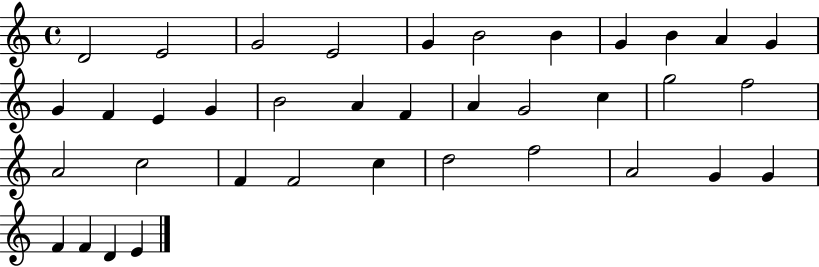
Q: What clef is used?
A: treble